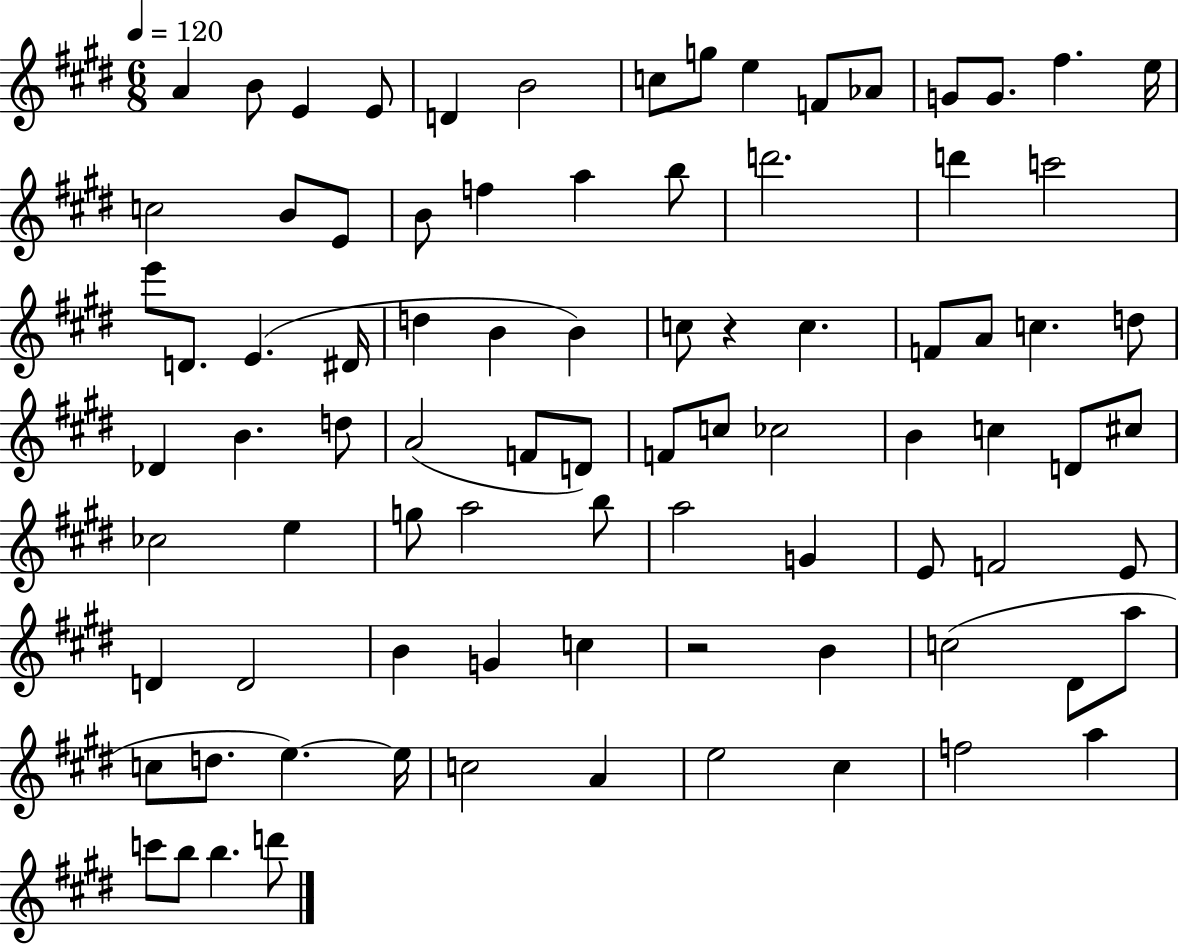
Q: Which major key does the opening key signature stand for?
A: E major